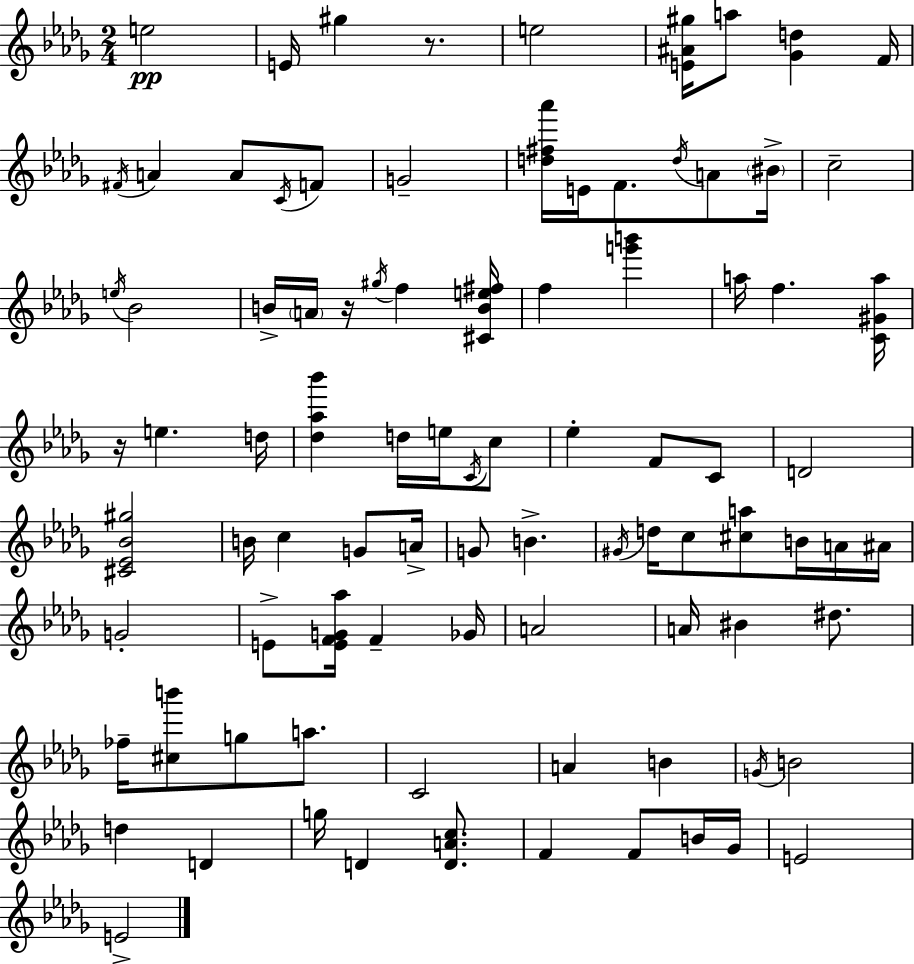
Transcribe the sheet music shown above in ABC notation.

X:1
T:
M:2/4
L:1/8
K:Bbm
!pp!=e4 | =E/2 ^g2 z3/2 | =e4 | [=E^A^g]/2 =a [_G=d]2 F/2 |
{/^F/2} =A2 =A {/C/2} =F | !tenuto!=G4 | [=d^fa']/2 =E/2 =F3/2 {/=d/2} =A !accent!^B/2 | !tenuto!c4 |
{/=e/2} B4 | !accent!=B/2 =A/2 z/2 {/^g/2} f2 [^C=B=e^f]/2 | f2 [=g'=b']2 | =a/2 f3 [C^G=a]/2 |
z/2 =e3 =d/2 | [dab']2 =d/2 =e/2 {/C/2} c | .e2 F C | =D4 |
[^CEB^g]4 | =B/2 c2 =G !accent!=A/2 | =G !accent!=B3 | {/^G/2} =d/2 c [^c=a] =B/2 =A/2 ^A/2 |
.=G4 | !accent!=E [=EF=Ga]/2 !tenuto!F2 _G/2 | =A4 | =A/2 ^B2 ^d3/2 |
!tenuto!_f/2 [^c=b'] =g =a3/2 | C4 | =A2 =B2 | {/=G/2} =B4 |
=d2 =D2 | =g/2 =D2 [=D=Ac]3/2 | F2 F =B/2 G/2 | =E4 |
!accent!=E4 |]